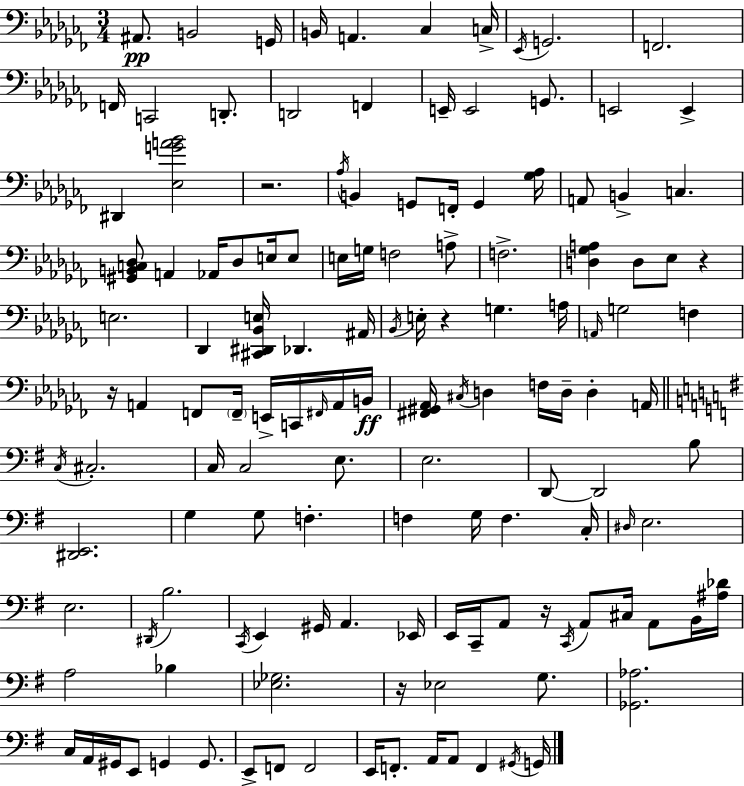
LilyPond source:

{
  \clef bass
  \numericTimeSignature
  \time 3/4
  \key aes \minor
  ais,8.\pp b,2 g,16 | b,16 a,4. ces4 c16-> | \acciaccatura { ees,16 } g,2. | f,2. | \break f,16 c,2 d,8.-. | d,2 f,4 | e,16-- e,2 g,8. | e,2 e,4-> | \break dis,4 <ees g' a' bes'>2 | r2. | \acciaccatura { aes16 } b,4 g,8 f,16-. g,4 <ges aes>16 | a,8 b,4-> c4. | \break <gis, b, c des>8 a,4 aes,16 des8 e16 e8 | e16 g16 f2 a8-> | f2.-> | <d ges a>4 d8 ees8 r4 | \break e2. | des,4 <cis, dis, bes, e>16 des,4. ais,16 | \acciaccatura { bes,16 } e16-. r4 g4. a16 | \grace { a,16 } g2 f4 | \break r16 a,4 f,8 \parenthesize f,16-- e,16-> c,16 \grace { fis,16 } a,16 b,16\ff | <fis, gis, aes,>16 \acciaccatura { cis16 } d4 f16 d16-- d4-. a,16 | \bar "||" \break \key e \minor \acciaccatura { c16 } cis2.-. | c16 c2 e8. | e2. | d,8~ d,2 b8 | \break <dis, e,>2. | g4 g8 f4.-. | f4 g16 f4. c16-. | \grace { dis16 } e2. | \break e2. | \acciaccatura { dis,16 } b2. | \acciaccatura { c,16 } e,4 gis,16 a,4. ees,16 | e,16 c,16-- a,8 r16 \acciaccatura { c,16 } a,8 cis16 a,8 b,16 <ais des'>16 | \break a2 bes4 | <ees ges>2. | r16 ees2 g8. | <ges, aes>2. | \break c16 a,16 gis,16 e,8 g,4 g,8. | e,8-> f,8 f,2 | e,16 f,8.-. a,16 a,8 f,4 \acciaccatura { gis,16 } g,16 | \bar "|."
}